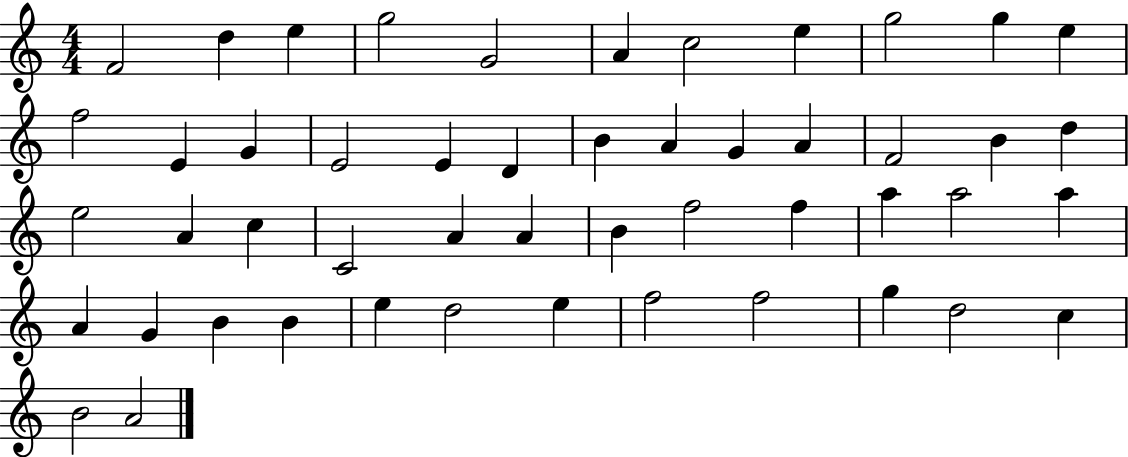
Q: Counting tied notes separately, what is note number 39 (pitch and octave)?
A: B4